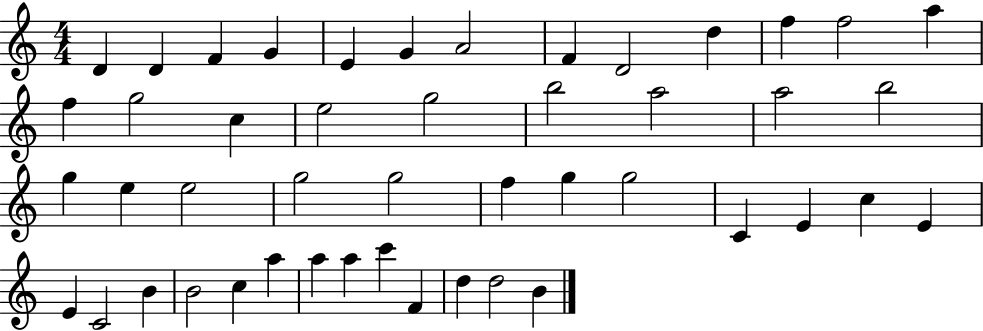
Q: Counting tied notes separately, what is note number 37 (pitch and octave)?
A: B4